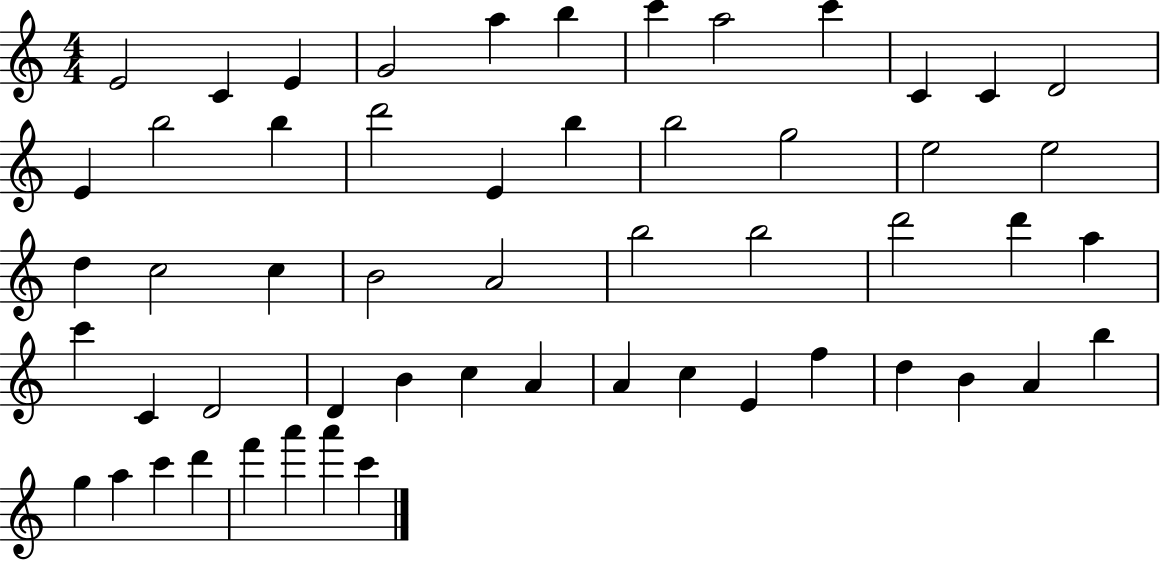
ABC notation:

X:1
T:
M:4/4
L:1/8
K:C
E4 C2 E2 | G4 a2 b2 | c'2 a4 c'2 | C2 C2 D4 |
E2 b4 b2 | d'4 E2 b2 | b4 g4 | e4 e4 |
d2 c4 c2 | B4 A4 | b4 b4 | d'4 d'2 a2 |
c'2 C2 D4 | D2 B2 c2 A2 | A2 c2 E2 f2 | d2 B2 A2 b2 |
g2 a2 c'2 d'2 | f'2 a'2 a'2 c'2 |]